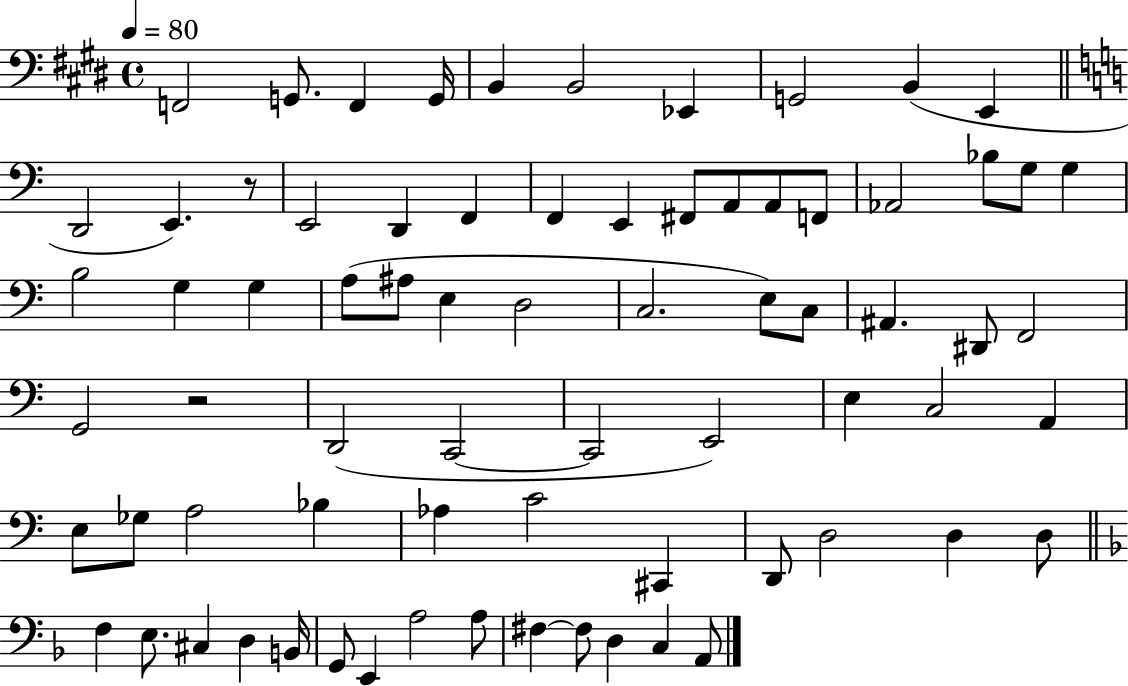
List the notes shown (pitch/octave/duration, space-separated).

F2/h G2/e. F2/q G2/s B2/q B2/h Eb2/q G2/h B2/q E2/q D2/h E2/q. R/e E2/h D2/q F2/q F2/q E2/q F#2/e A2/e A2/e F2/e Ab2/h Bb3/e G3/e G3/q B3/h G3/q G3/q A3/e A#3/e E3/q D3/h C3/h. E3/e C3/e A#2/q. D#2/e F2/h G2/h R/h D2/h C2/h C2/h E2/h E3/q C3/h A2/q E3/e Gb3/e A3/h Bb3/q Ab3/q C4/h C#2/q D2/e D3/h D3/q D3/e F3/q E3/e. C#3/q D3/q B2/s G2/e E2/q A3/h A3/e F#3/q F#3/e D3/q C3/q A2/e